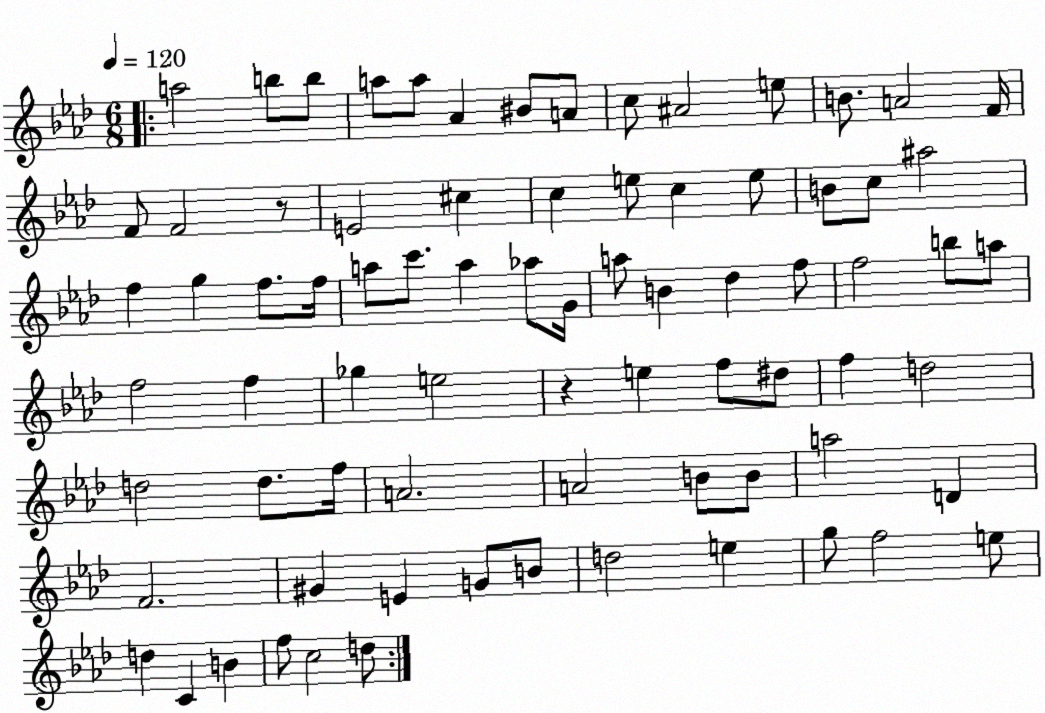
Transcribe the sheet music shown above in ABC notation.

X:1
T:
M:6/8
L:1/8
Q:1/4=120
K:Ab
|: =a4 =b =b | =a =a _A2 ^B =A | c ^A4 =e | =B3/2 =A4 F/2 |
F F4 z | =E4 ^c2 | c2 =e c2 =e | =B c ^a4 |
f2 g2 f3/2 f/2 | =a c'3/2 =a2 _a G/2 | =a =B2 d2 f | f4 =b =a |
f4 f2 | _g2 =e4 | z2 =e2 f ^d | f2 =d4 |
=d4 =d3/2 f/2 | =A6 | =A4 =B =B | =a4 =D2 |
F6 | ^G2 =E2 =G =B | =d4 =e2 | g f4 =e |
=d2 C2 =B2 | f c4 =d :|